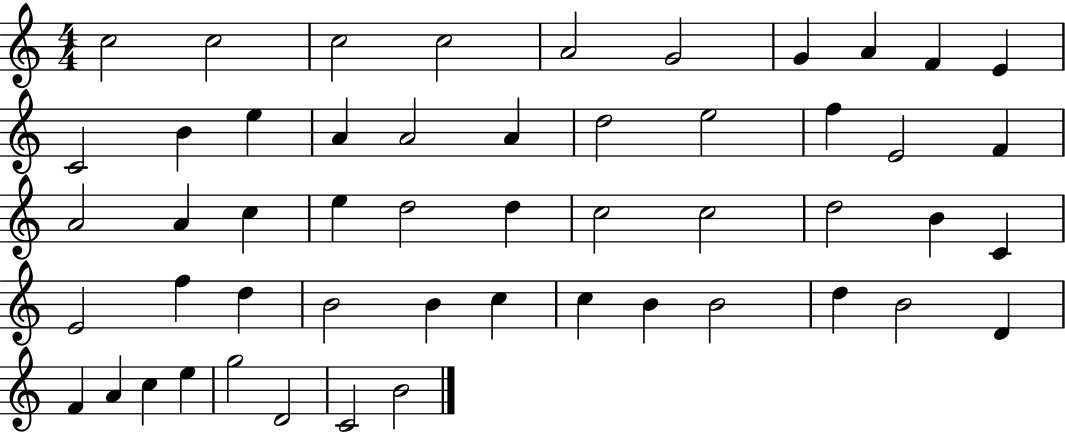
C5/h C5/h C5/h C5/h A4/h G4/h G4/q A4/q F4/q E4/q C4/h B4/q E5/q A4/q A4/h A4/q D5/h E5/h F5/q E4/h F4/q A4/h A4/q C5/q E5/q D5/h D5/q C5/h C5/h D5/h B4/q C4/q E4/h F5/q D5/q B4/h B4/q C5/q C5/q B4/q B4/h D5/q B4/h D4/q F4/q A4/q C5/q E5/q G5/h D4/h C4/h B4/h